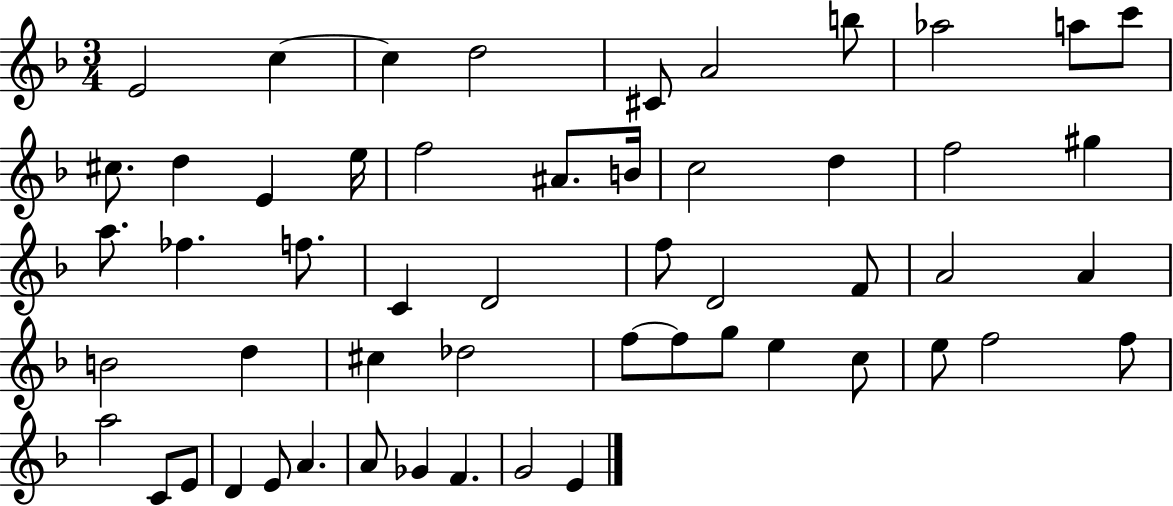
X:1
T:
M:3/4
L:1/8
K:F
E4 c2- | c2 d4 | ^C A4 =b | _a4 =a c' |
^c3/2 d2 E2 e/2 | f4 ^A3/2 =B/2 | c4 d2 | f4 ^g2 |
a3/2 _f3 =f3/2 | C2 D4 | f D4 F | A4 A2 |
=B4 d2 | ^c2 _d4 | f- f g e2 c | e f4 f |
a4 C E | D2 E A3 | A _G2 F3 | G4 E2 |]